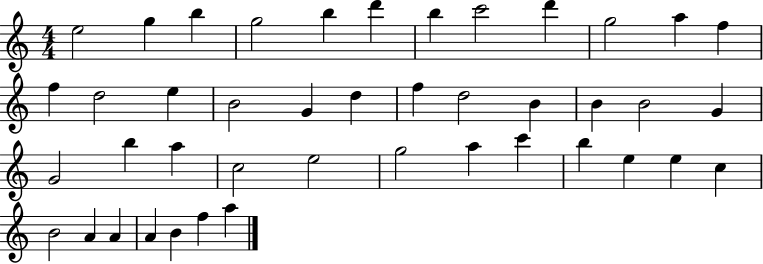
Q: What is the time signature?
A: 4/4